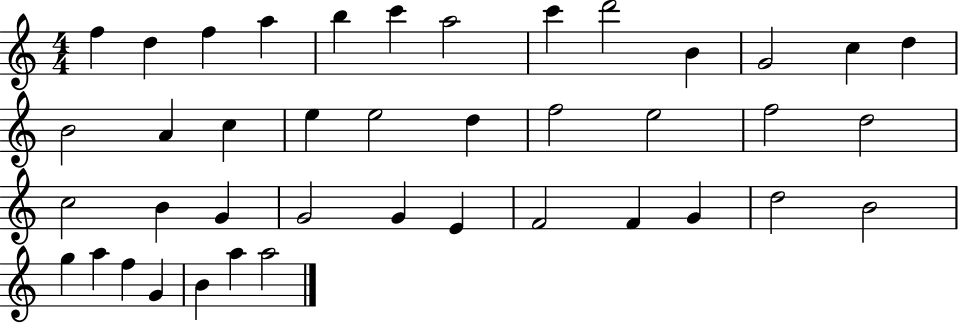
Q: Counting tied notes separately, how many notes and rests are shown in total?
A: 41